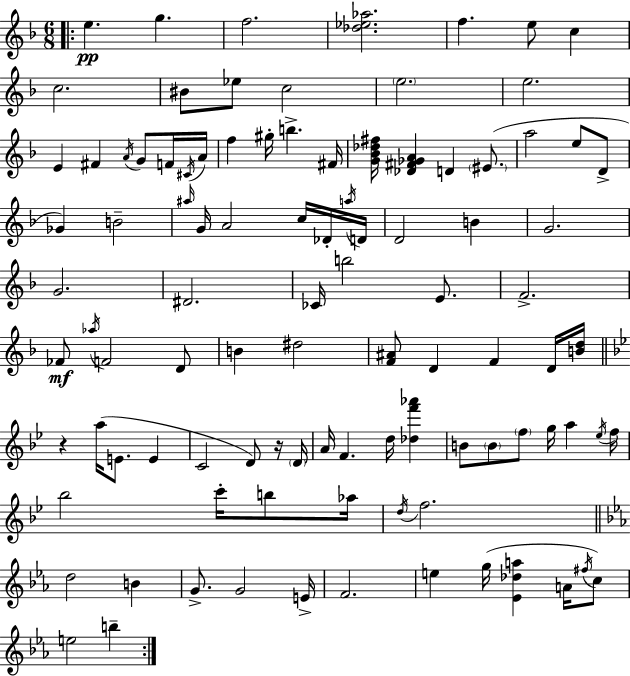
{
  \clef treble
  \numericTimeSignature
  \time 6/8
  \key f \major
  \repeat volta 2 { \bar ".|:" e''4.\pp g''4. | f''2. | <des'' ees'' aes''>2. | f''4. e''8 c''4 | \break c''2. | bis'8 ees''8 c''2 | \parenthesize e''2. | e''2. | \break e'4 fis'4 \acciaccatura { a'16 } g'8 f'16 \acciaccatura { cis'16 } a'16 | f''4 gis''16-. b''4.-> fis'16 | <g' bes' des'' fis''>16 <des' fis' ges' a'>4 d'4 \parenthesize eis'8.( | a''2 e''8 d'8-> | \break ges'4) b'2-- | \grace { ais''16 } g'16 a'2 c''16 des'16-. \acciaccatura { a''16 } d'16 | d'2 b'4 | g'2. | \break g'2. | dis'2. | ces'16 b''2 e'8. | f'2.-> | \break fes'8\mf \acciaccatura { aes''16 } f'2 d'8 | b'4 dis''2 | <f' ais'>8 d'4 f'4 d'16 <b' d''>16 | \bar "||" \break \key bes \major r4 a''16( e'8. e'4 | c'2 d'8) r16 \parenthesize d'16 | a'16 f'4. d''16 <des'' f''' aes'''>4 | b'8 \parenthesize b'8 \parenthesize f''8 g''16 a''4 \acciaccatura { ees''16 } f''16 | \break bes''2 c'''16-. b''8 aes''16 | \acciaccatura { d''16 } f''2. | \bar "||" \break \key ees \major d''2 b'4 | g'8.-> g'2 e'16-> | f'2. | e''4 g''16( <ees' des'' a''>4 a'16 \acciaccatura { fis''16 } c''8) | \break e''2 b''4-- | }
}